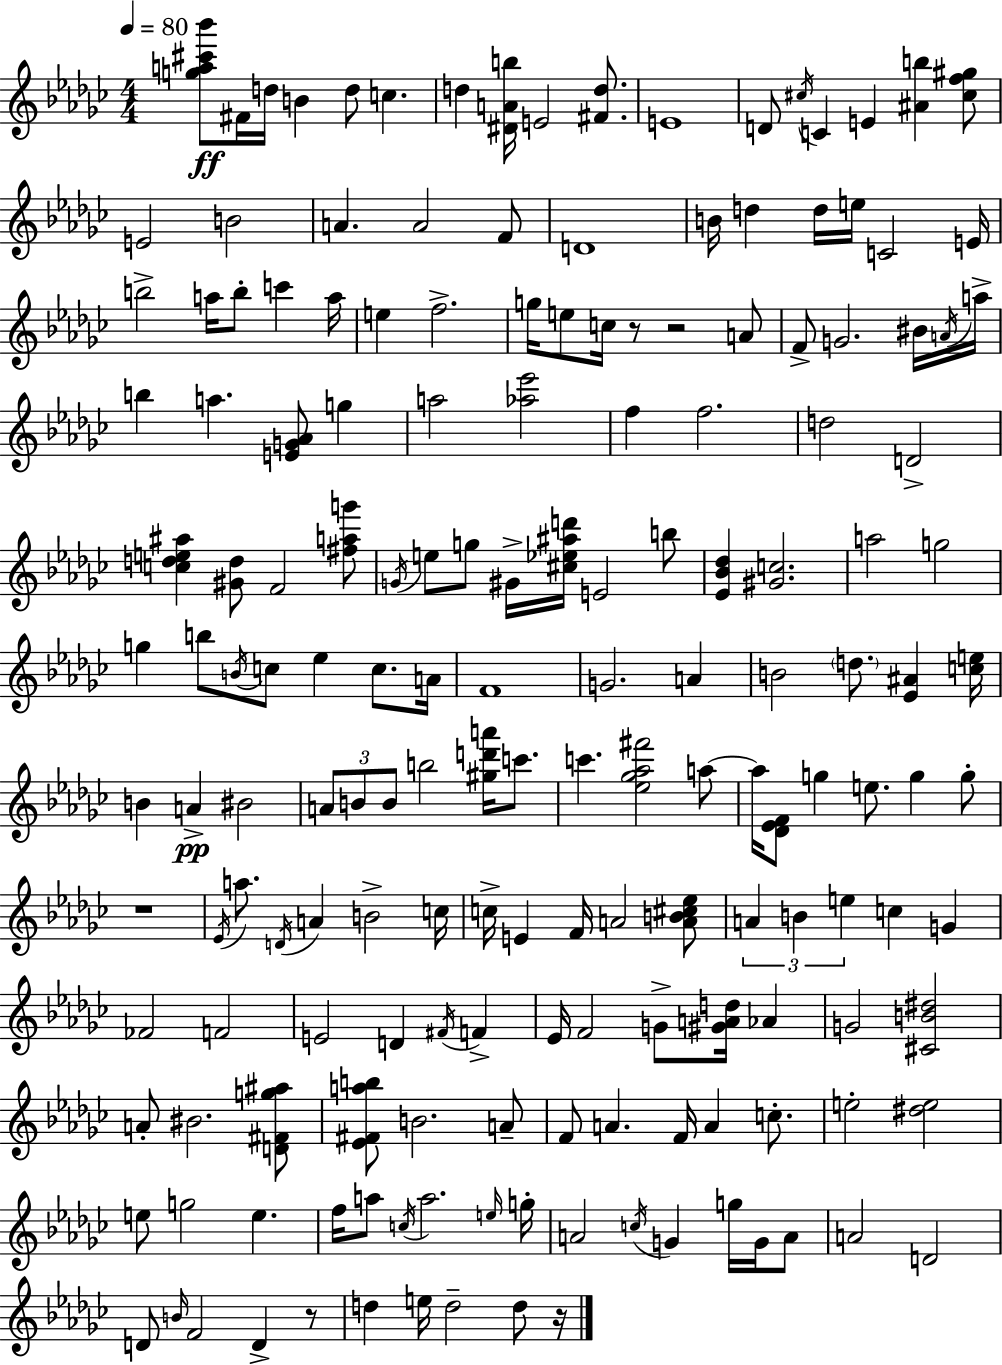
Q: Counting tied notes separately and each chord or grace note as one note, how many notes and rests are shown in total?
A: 174